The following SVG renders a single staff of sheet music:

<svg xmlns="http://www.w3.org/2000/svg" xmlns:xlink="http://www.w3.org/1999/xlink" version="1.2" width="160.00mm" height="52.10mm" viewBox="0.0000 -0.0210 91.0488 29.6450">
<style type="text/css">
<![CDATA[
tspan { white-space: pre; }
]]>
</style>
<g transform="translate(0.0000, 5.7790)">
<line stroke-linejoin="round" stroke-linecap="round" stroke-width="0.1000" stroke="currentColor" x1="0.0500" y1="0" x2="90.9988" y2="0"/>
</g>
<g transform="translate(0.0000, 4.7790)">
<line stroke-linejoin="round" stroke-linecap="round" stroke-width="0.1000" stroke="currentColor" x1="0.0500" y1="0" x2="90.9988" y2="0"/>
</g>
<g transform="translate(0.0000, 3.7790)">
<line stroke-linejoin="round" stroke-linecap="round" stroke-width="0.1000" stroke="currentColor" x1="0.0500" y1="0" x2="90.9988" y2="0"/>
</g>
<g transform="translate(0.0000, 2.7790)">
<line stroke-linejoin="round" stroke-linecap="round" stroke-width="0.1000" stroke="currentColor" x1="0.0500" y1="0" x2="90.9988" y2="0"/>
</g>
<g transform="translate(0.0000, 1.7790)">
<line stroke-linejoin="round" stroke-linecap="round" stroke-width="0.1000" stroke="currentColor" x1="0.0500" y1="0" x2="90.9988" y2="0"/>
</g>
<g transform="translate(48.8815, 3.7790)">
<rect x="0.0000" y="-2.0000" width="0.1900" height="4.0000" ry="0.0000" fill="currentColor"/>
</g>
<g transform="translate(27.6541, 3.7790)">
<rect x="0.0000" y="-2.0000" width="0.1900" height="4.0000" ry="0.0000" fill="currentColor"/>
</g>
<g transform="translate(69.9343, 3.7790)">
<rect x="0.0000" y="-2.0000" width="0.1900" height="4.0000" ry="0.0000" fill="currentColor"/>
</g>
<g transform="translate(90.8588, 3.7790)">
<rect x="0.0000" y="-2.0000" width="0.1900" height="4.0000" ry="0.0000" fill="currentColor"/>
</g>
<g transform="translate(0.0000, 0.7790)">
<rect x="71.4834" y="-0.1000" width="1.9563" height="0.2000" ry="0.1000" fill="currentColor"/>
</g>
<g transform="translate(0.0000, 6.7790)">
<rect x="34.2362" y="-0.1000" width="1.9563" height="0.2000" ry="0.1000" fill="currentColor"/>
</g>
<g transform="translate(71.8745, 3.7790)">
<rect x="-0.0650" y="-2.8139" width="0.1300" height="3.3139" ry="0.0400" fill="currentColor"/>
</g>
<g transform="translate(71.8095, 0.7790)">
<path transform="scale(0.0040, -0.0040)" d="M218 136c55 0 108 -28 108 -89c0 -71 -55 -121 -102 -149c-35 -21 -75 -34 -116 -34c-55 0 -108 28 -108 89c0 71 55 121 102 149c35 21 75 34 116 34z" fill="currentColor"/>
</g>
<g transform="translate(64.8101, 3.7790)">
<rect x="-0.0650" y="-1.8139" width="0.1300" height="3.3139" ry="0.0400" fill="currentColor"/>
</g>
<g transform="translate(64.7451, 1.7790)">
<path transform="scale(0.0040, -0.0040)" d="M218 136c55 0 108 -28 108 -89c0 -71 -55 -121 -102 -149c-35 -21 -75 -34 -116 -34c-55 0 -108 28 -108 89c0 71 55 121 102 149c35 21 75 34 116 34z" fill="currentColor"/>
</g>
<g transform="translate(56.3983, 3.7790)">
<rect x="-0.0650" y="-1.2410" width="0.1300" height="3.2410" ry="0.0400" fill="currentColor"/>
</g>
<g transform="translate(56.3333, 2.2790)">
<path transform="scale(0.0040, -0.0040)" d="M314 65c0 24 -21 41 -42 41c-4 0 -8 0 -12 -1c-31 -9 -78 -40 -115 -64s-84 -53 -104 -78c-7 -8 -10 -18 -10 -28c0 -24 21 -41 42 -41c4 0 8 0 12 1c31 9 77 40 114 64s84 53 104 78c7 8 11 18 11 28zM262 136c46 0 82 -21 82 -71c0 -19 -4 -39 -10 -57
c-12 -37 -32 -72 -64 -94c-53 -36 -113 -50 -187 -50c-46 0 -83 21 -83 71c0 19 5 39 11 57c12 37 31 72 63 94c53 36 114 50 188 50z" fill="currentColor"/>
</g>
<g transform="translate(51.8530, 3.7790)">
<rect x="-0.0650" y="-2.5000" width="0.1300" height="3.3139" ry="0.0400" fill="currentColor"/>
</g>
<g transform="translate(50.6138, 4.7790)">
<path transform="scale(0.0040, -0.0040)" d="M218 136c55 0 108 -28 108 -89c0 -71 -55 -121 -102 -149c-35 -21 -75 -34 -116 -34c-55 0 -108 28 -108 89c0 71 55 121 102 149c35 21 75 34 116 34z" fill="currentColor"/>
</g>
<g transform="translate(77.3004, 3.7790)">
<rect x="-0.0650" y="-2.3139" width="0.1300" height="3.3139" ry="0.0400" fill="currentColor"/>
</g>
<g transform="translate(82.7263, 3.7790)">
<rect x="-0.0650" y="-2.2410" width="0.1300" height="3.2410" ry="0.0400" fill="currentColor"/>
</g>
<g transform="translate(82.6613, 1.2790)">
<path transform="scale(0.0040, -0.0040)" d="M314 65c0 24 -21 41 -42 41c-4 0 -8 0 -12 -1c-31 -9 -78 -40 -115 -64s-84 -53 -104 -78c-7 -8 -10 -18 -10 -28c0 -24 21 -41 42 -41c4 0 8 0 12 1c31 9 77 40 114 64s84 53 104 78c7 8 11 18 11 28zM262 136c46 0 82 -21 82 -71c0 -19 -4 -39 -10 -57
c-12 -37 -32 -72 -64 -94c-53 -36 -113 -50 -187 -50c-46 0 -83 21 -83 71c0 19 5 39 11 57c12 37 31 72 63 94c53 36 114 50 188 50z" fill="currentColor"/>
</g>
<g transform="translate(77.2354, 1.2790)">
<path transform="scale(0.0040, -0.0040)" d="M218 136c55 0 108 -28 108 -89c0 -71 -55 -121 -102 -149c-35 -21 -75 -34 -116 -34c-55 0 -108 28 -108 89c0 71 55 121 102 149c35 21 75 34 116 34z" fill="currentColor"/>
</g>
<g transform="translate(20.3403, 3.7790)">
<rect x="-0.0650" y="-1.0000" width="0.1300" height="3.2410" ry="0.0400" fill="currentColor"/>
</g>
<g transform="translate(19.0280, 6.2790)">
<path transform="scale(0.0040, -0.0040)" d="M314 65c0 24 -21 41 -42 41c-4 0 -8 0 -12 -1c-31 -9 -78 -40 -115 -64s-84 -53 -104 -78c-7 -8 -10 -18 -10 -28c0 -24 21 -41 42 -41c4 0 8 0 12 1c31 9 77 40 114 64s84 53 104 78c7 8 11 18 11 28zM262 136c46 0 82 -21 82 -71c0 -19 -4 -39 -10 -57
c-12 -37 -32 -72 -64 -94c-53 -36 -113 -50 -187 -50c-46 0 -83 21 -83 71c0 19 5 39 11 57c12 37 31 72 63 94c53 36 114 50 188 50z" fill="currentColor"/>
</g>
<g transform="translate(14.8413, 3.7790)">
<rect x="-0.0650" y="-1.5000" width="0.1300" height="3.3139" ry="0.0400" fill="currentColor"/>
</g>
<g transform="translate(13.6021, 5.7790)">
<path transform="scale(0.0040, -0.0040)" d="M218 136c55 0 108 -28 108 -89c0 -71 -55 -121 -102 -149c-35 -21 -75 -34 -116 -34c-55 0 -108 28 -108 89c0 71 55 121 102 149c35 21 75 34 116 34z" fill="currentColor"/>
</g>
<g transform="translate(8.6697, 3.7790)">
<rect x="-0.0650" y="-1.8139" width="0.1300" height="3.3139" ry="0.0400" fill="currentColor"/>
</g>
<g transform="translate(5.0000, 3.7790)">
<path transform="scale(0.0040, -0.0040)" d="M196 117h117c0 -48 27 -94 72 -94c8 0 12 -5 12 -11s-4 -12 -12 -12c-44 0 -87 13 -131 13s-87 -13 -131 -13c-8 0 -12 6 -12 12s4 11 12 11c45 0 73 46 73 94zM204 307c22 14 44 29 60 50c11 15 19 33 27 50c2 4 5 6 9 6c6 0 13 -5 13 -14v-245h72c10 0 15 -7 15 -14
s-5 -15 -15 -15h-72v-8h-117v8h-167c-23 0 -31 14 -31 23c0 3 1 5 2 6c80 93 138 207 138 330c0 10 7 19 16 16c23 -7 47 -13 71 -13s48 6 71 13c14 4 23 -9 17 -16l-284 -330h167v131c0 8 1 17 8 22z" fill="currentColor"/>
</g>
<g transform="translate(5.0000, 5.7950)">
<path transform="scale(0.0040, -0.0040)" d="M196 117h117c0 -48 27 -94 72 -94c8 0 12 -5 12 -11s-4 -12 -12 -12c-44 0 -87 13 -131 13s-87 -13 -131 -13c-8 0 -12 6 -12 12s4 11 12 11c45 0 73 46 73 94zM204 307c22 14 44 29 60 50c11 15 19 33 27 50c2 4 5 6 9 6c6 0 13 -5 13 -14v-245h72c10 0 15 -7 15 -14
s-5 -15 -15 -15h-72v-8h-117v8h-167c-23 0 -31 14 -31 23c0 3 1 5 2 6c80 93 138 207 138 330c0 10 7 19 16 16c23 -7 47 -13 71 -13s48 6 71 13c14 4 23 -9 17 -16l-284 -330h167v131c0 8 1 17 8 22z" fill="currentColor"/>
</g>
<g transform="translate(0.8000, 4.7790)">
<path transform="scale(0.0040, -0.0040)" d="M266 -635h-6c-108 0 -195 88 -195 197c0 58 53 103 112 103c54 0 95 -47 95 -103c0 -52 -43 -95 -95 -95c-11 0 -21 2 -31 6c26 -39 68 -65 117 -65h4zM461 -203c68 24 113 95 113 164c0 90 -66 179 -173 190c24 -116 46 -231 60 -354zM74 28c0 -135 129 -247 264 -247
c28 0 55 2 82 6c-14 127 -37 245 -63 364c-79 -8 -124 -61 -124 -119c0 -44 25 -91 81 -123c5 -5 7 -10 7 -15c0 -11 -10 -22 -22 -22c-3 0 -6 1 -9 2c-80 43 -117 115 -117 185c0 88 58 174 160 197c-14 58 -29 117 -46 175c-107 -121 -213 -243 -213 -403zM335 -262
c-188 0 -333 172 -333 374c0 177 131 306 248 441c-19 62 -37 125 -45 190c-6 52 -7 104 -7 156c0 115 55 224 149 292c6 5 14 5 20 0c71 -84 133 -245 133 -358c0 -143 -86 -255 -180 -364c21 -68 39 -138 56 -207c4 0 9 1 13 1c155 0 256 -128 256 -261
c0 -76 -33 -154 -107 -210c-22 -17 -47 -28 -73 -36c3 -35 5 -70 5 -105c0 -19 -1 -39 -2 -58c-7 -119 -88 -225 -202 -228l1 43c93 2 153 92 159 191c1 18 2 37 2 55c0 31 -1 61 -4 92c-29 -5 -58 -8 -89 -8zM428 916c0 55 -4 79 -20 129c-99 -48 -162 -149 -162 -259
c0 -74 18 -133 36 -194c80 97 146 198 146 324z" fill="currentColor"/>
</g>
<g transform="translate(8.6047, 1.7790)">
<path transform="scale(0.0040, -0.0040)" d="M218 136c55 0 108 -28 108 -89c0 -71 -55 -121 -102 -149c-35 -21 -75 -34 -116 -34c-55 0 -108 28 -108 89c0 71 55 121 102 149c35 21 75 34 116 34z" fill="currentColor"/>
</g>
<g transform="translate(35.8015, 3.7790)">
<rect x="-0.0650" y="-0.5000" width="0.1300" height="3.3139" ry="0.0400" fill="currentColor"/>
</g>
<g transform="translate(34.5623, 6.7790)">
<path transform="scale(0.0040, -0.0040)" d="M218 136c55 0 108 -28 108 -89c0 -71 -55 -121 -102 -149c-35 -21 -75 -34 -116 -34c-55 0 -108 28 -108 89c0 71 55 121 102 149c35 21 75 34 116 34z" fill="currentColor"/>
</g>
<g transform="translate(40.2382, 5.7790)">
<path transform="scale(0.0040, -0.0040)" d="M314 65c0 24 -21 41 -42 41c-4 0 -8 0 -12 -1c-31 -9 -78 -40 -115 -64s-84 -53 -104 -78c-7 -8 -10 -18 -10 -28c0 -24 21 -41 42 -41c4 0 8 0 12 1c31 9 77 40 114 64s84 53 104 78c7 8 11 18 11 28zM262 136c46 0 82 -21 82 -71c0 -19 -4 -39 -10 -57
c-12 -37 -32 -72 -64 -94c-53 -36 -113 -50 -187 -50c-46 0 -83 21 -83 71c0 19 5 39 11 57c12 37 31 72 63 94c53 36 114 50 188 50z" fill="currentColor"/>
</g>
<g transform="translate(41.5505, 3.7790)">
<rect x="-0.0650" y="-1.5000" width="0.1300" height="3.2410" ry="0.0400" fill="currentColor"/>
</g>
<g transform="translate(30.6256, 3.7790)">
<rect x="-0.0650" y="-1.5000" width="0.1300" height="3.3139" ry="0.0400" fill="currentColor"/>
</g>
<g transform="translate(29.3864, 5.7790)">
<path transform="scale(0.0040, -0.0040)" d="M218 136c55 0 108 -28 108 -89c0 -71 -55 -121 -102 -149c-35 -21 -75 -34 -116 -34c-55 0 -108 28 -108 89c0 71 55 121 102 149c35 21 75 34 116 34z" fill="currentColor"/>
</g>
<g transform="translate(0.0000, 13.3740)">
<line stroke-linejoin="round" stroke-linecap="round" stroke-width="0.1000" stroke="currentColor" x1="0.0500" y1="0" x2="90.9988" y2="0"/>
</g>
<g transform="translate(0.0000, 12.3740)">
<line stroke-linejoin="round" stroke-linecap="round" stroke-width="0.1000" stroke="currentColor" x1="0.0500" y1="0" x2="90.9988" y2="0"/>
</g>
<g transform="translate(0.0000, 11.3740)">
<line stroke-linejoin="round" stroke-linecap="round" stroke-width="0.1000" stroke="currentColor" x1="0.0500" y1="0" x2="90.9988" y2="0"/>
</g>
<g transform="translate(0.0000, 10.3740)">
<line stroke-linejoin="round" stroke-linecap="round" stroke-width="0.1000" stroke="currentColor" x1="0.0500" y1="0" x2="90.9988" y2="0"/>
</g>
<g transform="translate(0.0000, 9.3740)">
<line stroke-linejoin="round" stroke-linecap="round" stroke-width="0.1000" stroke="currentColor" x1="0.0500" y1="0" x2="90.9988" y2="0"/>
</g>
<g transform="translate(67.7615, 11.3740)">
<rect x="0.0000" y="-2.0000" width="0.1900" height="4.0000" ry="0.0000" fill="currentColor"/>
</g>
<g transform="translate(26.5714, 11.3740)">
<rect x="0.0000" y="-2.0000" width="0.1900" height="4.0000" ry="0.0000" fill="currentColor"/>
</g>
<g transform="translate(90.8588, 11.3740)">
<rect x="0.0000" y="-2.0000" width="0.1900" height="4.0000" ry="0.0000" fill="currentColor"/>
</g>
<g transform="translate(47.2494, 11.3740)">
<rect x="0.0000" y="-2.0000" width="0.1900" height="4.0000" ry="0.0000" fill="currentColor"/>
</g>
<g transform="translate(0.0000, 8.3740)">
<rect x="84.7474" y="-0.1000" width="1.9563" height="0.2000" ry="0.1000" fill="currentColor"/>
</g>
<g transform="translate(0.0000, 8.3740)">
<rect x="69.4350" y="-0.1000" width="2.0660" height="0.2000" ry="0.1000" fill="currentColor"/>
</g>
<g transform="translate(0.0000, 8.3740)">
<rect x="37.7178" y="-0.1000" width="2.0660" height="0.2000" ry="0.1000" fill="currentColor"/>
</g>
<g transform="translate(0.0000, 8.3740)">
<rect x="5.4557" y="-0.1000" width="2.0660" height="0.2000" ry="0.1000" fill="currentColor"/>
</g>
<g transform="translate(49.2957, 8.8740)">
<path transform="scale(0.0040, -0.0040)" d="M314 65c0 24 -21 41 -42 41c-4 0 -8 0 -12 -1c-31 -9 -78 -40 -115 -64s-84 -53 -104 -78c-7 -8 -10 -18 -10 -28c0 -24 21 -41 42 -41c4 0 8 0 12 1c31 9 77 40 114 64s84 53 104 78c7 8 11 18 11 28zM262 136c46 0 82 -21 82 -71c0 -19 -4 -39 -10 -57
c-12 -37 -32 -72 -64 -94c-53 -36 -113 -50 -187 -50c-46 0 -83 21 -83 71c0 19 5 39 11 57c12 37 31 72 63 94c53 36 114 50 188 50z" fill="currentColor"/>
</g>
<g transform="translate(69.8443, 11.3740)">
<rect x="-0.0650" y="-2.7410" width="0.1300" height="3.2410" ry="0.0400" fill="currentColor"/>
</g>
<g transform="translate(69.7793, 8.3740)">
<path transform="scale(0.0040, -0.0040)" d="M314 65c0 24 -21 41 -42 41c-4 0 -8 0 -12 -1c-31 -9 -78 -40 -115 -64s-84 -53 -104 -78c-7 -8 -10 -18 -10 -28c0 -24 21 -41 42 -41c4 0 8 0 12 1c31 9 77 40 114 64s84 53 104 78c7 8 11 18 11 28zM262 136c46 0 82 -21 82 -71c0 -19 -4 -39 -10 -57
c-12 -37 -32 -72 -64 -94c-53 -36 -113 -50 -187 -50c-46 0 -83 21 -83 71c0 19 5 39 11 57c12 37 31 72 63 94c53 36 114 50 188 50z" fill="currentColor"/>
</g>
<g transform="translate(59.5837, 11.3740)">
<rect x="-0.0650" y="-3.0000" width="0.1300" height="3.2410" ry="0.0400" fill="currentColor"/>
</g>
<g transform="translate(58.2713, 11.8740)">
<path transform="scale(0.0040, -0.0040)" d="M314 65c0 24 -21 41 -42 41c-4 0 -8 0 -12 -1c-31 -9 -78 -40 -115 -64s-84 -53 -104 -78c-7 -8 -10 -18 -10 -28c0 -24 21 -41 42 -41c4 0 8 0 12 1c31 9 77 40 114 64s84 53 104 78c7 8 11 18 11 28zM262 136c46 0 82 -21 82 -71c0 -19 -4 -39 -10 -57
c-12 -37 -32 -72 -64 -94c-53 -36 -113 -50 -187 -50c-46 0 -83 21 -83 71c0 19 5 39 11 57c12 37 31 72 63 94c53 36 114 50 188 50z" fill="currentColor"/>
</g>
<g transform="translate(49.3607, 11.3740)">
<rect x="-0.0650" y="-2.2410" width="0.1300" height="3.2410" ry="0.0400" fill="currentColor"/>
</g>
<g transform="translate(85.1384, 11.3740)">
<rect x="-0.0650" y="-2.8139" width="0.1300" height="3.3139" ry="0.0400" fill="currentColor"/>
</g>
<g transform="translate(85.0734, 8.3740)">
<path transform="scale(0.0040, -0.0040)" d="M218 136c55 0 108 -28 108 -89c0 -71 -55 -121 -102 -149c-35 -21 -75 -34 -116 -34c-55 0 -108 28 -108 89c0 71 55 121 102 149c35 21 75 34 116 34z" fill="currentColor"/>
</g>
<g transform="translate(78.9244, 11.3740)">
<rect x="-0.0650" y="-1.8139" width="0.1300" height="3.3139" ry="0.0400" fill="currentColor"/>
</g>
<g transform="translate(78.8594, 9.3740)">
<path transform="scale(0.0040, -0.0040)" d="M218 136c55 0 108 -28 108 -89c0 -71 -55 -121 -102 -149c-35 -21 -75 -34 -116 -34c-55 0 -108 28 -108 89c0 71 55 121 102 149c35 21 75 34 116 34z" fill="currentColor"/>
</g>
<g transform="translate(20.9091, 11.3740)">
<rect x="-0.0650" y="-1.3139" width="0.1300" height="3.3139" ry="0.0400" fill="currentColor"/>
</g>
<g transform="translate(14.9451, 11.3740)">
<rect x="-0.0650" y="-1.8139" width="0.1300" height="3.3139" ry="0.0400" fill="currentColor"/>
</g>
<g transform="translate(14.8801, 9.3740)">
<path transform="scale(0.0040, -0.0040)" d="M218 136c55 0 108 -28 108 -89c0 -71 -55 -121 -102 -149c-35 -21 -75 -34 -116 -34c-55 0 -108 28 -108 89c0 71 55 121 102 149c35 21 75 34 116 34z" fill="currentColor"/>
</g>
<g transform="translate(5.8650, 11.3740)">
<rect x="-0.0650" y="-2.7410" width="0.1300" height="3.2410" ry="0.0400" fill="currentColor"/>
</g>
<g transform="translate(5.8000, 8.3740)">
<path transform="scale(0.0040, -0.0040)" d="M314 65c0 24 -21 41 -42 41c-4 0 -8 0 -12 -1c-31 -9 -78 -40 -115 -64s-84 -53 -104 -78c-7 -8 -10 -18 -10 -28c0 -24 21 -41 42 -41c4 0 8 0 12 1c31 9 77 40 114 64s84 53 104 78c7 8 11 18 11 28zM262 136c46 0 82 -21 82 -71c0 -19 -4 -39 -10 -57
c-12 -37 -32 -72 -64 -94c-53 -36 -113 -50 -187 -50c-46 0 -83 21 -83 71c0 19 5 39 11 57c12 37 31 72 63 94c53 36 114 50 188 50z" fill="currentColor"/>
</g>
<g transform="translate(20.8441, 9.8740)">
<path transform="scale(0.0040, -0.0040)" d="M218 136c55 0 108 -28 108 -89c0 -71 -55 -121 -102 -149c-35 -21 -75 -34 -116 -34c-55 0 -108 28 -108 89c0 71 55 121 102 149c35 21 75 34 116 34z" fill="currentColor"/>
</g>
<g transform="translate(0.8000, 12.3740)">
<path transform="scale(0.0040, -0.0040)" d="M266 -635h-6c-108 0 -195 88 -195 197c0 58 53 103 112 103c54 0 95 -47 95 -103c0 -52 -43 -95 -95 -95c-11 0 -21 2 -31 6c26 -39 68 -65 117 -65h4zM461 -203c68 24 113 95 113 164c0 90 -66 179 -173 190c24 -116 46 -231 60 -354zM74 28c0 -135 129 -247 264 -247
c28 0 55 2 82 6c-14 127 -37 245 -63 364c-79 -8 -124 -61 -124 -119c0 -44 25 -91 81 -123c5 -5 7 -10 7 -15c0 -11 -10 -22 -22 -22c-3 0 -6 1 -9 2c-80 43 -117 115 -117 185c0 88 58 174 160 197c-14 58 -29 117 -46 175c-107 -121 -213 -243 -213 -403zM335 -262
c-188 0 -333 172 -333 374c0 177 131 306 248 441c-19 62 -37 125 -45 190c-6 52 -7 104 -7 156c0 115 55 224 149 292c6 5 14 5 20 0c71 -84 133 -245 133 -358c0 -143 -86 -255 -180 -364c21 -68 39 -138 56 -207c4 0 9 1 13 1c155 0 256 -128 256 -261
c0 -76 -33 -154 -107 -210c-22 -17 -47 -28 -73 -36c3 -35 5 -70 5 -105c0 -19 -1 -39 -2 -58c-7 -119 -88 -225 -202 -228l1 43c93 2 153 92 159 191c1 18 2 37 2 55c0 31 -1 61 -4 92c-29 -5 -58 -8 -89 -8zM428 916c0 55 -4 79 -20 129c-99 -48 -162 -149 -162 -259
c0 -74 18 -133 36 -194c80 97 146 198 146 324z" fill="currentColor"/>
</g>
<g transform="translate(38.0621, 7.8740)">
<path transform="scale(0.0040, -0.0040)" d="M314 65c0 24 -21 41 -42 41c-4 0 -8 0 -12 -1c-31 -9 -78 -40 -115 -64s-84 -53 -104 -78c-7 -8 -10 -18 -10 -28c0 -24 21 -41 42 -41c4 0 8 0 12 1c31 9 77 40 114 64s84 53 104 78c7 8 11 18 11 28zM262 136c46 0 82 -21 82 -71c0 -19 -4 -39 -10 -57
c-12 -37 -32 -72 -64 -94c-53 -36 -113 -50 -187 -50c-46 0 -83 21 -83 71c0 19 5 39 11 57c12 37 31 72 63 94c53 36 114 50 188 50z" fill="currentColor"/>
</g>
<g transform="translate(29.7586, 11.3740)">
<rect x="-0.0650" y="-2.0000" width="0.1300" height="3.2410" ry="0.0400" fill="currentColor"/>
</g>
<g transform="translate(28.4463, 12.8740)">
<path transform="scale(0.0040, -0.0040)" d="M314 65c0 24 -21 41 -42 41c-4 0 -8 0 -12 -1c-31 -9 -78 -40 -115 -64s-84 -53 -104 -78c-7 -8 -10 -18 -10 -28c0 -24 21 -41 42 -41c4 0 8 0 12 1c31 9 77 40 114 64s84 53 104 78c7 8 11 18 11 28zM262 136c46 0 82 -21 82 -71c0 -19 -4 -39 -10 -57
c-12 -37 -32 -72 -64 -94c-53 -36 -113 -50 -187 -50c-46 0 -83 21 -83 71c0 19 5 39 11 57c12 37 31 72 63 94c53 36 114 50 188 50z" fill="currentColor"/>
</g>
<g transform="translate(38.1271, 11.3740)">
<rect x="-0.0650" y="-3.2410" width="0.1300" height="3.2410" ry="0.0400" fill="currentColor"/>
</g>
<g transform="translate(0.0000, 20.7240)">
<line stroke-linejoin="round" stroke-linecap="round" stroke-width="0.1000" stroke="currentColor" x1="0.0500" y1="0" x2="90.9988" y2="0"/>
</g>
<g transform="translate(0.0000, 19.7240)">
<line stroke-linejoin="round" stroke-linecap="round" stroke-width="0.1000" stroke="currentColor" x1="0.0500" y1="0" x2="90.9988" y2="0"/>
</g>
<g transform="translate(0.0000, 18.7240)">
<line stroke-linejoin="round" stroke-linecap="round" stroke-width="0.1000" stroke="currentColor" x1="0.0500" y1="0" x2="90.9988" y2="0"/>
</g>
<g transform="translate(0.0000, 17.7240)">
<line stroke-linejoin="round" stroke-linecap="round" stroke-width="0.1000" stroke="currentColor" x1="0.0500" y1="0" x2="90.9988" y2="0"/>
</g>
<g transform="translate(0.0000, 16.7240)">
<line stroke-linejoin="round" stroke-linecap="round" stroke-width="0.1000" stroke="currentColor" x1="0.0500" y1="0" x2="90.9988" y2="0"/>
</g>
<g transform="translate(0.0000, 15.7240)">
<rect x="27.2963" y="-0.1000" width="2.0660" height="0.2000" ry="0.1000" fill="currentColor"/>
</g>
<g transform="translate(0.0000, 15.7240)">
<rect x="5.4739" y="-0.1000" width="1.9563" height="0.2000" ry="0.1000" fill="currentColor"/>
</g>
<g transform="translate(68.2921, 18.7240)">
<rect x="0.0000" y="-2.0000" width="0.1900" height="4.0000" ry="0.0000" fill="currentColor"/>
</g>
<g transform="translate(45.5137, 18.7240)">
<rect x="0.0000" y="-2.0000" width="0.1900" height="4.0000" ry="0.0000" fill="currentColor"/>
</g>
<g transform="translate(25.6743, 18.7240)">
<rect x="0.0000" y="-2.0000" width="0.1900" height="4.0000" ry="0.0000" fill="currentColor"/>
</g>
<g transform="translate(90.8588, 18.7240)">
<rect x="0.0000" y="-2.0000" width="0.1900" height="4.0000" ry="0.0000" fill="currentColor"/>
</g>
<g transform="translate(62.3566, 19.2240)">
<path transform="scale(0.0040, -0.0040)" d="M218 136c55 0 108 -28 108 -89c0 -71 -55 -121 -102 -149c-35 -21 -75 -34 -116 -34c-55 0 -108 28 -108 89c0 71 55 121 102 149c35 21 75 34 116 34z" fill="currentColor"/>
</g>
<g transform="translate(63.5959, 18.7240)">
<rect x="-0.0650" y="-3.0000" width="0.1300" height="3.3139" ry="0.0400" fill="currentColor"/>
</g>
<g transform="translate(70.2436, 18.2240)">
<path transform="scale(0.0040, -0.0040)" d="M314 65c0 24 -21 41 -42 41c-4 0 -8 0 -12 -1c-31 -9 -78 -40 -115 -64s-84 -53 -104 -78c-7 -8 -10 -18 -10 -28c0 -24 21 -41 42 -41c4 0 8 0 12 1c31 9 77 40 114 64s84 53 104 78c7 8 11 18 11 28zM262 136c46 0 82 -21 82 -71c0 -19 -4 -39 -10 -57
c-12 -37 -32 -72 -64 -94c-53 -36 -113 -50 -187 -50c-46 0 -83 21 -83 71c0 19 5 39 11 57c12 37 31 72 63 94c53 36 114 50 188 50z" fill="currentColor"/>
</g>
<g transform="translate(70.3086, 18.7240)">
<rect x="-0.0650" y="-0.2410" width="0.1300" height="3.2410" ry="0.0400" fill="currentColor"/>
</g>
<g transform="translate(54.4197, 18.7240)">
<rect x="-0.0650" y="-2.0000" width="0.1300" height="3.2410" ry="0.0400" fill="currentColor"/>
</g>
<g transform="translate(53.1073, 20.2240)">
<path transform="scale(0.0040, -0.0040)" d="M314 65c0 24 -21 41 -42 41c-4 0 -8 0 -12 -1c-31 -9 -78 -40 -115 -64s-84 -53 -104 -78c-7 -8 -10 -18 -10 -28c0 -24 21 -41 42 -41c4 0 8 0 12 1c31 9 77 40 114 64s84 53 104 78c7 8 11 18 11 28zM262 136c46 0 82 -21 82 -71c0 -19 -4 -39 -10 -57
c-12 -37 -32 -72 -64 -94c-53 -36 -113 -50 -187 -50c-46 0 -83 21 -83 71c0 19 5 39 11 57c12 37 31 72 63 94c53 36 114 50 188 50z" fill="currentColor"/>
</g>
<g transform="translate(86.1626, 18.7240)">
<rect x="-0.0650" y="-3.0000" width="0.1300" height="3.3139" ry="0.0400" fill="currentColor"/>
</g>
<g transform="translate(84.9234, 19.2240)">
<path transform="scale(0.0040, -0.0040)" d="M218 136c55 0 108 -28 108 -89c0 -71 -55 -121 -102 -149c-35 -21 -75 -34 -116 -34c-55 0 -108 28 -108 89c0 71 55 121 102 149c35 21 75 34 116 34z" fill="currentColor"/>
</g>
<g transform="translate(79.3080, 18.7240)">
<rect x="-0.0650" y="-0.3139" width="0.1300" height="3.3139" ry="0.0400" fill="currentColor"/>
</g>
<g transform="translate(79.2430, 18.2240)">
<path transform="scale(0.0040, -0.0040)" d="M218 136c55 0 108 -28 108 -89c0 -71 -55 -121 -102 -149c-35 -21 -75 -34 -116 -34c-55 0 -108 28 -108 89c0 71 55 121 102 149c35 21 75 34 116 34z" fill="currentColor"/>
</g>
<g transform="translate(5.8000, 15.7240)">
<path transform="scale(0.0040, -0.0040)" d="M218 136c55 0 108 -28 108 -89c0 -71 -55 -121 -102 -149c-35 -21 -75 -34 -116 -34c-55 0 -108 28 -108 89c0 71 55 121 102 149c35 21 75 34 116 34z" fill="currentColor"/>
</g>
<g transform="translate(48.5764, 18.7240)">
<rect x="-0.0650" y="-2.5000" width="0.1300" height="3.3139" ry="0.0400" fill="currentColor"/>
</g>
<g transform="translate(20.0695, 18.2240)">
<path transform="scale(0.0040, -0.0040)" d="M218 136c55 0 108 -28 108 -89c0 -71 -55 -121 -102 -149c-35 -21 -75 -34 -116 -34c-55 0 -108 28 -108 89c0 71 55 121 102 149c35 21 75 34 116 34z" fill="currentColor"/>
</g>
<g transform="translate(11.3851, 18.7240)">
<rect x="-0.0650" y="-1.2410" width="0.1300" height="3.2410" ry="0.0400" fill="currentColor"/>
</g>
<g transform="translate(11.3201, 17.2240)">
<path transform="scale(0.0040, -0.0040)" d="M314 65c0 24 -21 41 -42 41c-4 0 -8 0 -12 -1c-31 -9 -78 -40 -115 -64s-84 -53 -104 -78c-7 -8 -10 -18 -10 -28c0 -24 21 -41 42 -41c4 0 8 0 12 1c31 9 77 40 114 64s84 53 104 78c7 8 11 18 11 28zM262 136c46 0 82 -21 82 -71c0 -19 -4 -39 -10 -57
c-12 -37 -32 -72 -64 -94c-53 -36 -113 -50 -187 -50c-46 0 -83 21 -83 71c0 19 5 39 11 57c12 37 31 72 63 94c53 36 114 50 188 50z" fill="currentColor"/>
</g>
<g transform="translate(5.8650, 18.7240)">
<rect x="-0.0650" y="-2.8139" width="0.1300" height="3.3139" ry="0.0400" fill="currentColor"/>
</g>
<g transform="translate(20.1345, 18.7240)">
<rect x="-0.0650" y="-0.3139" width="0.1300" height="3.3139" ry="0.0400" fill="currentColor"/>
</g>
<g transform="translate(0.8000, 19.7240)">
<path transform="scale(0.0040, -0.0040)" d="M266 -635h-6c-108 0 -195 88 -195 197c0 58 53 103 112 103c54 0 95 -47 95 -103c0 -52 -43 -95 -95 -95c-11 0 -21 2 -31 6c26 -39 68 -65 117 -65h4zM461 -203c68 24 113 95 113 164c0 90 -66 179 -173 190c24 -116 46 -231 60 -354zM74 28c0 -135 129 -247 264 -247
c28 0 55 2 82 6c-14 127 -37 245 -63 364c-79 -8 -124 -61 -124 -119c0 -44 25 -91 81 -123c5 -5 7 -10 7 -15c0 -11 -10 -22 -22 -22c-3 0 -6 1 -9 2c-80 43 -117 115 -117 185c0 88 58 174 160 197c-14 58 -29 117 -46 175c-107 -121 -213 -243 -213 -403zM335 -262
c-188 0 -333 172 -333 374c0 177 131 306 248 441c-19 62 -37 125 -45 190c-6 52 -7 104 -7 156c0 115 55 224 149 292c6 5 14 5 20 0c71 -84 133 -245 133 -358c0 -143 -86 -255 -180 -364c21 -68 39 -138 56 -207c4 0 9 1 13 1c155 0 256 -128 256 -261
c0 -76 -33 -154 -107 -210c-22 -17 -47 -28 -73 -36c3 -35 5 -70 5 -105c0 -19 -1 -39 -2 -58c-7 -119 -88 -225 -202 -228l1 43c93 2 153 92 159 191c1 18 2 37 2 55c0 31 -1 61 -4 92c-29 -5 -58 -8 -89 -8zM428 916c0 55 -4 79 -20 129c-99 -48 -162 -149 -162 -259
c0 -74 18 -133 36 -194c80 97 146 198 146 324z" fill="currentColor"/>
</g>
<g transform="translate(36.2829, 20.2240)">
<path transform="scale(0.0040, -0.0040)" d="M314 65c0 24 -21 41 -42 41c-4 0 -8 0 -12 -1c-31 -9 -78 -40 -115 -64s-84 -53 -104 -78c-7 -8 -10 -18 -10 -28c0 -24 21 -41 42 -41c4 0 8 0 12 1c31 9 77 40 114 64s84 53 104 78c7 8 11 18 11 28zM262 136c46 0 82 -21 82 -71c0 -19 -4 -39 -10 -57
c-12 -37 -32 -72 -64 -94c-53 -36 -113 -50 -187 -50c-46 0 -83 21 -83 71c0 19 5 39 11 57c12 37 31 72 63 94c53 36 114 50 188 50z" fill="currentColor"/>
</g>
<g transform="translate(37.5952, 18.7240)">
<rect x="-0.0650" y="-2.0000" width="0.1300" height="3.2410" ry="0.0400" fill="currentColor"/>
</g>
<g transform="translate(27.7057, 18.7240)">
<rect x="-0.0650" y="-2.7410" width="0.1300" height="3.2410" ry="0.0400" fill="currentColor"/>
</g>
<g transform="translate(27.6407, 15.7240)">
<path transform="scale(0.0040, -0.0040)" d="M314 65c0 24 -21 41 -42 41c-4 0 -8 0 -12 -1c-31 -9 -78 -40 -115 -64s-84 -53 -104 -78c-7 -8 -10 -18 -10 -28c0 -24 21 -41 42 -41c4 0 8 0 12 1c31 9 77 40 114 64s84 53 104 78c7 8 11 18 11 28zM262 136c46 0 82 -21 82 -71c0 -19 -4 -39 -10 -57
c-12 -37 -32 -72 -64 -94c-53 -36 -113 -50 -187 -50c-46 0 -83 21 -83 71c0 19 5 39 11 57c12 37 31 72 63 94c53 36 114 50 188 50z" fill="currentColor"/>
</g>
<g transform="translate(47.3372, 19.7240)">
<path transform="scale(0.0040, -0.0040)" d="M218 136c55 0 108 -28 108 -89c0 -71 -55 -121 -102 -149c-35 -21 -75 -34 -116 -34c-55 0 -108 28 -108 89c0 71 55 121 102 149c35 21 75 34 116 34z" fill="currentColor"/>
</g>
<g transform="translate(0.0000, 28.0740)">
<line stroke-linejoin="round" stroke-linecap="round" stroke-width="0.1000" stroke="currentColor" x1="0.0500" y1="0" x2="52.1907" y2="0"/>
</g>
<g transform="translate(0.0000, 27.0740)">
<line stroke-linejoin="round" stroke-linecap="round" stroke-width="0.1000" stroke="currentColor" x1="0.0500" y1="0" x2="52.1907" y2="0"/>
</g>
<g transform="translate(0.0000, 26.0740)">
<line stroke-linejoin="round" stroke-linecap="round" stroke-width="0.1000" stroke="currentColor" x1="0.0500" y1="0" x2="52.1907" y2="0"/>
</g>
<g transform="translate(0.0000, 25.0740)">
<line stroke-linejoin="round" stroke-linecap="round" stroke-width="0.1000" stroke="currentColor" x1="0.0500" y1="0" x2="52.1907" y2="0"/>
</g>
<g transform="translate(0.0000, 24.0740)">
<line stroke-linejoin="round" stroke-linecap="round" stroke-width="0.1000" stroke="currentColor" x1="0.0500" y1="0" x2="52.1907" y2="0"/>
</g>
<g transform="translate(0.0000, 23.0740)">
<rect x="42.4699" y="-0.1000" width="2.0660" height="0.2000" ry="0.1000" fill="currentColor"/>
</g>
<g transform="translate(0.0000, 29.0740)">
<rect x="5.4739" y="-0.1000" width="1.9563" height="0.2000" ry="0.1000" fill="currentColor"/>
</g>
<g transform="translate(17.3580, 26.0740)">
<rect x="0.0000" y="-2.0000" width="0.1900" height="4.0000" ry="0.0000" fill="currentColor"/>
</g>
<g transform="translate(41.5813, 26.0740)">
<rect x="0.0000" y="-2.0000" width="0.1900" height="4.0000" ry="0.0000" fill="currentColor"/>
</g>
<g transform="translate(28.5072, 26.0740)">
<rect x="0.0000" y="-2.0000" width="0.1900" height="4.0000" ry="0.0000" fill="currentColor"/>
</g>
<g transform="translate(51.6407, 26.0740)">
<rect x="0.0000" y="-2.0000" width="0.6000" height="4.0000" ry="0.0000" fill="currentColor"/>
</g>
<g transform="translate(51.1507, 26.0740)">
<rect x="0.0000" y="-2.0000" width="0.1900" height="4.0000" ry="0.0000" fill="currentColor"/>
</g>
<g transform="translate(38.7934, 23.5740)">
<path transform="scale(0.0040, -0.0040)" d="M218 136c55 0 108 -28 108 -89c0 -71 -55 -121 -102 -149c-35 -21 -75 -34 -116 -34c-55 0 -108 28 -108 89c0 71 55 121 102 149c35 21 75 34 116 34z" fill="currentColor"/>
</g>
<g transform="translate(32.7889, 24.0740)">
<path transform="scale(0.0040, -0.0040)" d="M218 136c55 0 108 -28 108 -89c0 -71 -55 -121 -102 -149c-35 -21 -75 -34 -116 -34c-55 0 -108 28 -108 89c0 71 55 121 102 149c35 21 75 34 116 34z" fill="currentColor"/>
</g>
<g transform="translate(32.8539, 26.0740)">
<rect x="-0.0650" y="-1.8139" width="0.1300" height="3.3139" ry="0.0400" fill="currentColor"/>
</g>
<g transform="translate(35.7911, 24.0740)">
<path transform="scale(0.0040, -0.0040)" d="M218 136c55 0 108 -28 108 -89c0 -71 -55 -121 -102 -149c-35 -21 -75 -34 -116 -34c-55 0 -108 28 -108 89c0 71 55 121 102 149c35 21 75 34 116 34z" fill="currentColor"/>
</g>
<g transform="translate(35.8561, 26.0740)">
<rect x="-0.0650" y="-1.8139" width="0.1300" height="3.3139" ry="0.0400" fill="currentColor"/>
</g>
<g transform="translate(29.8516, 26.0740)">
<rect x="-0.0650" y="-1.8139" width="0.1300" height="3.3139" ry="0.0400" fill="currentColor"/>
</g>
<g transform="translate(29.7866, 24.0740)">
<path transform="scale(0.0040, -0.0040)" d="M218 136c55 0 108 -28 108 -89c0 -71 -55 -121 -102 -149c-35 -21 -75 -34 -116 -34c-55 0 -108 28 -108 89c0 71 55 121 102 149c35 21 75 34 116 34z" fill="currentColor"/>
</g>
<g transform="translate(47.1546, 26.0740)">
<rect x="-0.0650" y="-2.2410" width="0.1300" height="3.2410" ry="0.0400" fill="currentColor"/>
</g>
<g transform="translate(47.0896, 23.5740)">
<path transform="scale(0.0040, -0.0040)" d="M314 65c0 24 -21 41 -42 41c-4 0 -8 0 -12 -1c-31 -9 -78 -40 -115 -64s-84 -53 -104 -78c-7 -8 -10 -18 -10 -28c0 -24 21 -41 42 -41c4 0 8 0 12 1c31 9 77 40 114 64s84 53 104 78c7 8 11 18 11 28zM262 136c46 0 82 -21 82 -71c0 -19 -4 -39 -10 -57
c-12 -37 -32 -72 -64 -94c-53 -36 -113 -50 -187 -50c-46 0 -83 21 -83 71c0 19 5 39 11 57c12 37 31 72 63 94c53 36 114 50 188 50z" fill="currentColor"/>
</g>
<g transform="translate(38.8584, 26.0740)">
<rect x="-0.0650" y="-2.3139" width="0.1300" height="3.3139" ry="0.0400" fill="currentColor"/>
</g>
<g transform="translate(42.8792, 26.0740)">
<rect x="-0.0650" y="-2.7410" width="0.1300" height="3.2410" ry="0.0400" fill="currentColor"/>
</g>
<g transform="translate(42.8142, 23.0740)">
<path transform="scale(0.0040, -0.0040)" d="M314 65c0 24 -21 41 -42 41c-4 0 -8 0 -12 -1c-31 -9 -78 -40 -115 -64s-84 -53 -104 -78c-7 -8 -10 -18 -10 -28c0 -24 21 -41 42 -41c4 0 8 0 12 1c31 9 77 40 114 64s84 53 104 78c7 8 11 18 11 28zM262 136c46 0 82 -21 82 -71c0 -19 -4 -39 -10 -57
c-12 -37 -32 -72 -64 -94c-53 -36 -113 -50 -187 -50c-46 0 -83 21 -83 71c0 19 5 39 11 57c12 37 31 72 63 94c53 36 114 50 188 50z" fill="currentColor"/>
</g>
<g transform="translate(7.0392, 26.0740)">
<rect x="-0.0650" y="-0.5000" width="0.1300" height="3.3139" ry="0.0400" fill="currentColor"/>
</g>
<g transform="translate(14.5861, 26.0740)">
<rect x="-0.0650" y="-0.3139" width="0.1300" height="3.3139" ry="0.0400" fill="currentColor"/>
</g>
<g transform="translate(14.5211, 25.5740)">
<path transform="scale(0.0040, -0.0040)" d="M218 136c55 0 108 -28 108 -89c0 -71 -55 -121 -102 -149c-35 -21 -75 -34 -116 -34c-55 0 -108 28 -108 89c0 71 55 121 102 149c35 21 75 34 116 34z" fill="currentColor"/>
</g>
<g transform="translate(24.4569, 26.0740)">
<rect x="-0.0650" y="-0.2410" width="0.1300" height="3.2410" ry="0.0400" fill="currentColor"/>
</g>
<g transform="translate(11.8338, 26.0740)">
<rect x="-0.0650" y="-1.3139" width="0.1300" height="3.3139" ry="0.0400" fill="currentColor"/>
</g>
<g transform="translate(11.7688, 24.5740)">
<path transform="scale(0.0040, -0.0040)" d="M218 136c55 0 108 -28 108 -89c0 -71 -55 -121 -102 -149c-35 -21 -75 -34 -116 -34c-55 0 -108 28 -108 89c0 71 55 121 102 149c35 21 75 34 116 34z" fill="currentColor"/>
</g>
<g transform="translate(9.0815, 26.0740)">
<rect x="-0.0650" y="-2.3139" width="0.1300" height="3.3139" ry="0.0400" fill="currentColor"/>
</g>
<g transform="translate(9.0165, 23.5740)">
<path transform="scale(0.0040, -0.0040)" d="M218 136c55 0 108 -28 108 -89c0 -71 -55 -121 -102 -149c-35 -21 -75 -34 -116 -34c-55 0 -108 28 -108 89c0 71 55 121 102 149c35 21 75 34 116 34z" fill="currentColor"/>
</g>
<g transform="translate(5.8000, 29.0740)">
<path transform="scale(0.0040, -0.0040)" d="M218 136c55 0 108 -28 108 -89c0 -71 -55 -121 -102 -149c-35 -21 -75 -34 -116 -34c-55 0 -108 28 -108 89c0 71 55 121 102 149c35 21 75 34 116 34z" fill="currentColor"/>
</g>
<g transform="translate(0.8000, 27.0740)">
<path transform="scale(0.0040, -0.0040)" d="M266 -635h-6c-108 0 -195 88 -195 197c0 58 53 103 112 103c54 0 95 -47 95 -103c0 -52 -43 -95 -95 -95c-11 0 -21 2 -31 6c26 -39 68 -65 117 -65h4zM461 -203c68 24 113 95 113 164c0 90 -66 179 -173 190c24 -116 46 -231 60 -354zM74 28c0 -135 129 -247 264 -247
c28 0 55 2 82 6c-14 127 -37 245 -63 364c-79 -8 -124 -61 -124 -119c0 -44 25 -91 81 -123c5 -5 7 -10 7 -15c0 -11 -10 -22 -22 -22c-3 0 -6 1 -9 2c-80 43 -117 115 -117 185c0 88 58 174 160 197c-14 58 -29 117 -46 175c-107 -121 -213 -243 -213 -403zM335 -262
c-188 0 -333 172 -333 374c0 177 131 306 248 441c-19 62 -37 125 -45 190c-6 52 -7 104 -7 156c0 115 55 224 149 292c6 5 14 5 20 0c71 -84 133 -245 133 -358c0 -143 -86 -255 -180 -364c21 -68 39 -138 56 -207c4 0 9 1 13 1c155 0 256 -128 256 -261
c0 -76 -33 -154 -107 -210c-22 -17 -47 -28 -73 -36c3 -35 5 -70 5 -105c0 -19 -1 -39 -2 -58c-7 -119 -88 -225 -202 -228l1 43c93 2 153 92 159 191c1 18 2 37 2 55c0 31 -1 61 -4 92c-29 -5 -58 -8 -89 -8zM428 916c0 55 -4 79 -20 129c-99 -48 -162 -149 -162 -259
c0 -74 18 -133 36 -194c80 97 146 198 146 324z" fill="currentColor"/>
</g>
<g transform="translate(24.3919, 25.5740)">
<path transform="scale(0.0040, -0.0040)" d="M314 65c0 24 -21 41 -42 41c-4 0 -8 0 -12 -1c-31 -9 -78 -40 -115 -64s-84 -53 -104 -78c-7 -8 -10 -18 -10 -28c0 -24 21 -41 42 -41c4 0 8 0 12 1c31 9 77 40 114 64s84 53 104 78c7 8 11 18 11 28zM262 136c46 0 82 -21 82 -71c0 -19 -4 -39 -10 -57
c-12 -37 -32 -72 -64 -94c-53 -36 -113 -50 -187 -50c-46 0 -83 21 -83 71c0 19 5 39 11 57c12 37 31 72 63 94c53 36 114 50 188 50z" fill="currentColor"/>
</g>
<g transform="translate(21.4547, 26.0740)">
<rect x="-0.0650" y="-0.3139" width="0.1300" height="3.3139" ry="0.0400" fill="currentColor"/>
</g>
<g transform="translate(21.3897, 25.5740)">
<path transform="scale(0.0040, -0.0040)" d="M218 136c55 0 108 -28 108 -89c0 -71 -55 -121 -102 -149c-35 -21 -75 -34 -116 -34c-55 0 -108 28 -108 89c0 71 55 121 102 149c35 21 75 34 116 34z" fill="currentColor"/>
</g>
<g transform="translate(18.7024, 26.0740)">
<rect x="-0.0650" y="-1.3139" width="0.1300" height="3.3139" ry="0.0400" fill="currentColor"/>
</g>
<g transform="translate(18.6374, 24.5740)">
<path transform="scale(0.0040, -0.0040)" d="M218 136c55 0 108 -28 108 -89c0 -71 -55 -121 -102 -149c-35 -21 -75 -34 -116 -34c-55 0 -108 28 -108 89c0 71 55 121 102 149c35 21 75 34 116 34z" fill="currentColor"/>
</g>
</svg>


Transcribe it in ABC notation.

X:1
T:
M:4/4
L:1/8
K:C
f2 E2 D4 | E2 C2 E4 | G2 e4 f2 | a2 g2 g4 |
a4 f2 e2 | F4 b4 | g4 A4 | a4 f2 a2 |
a2 e4 c2 | a4 F4 | G2 F4 A2 | c4 c2 A2 |
C2 g2 e2 c2 | e2 c2 c4 | f2 f2 f2 g2 | a4 g4 |]